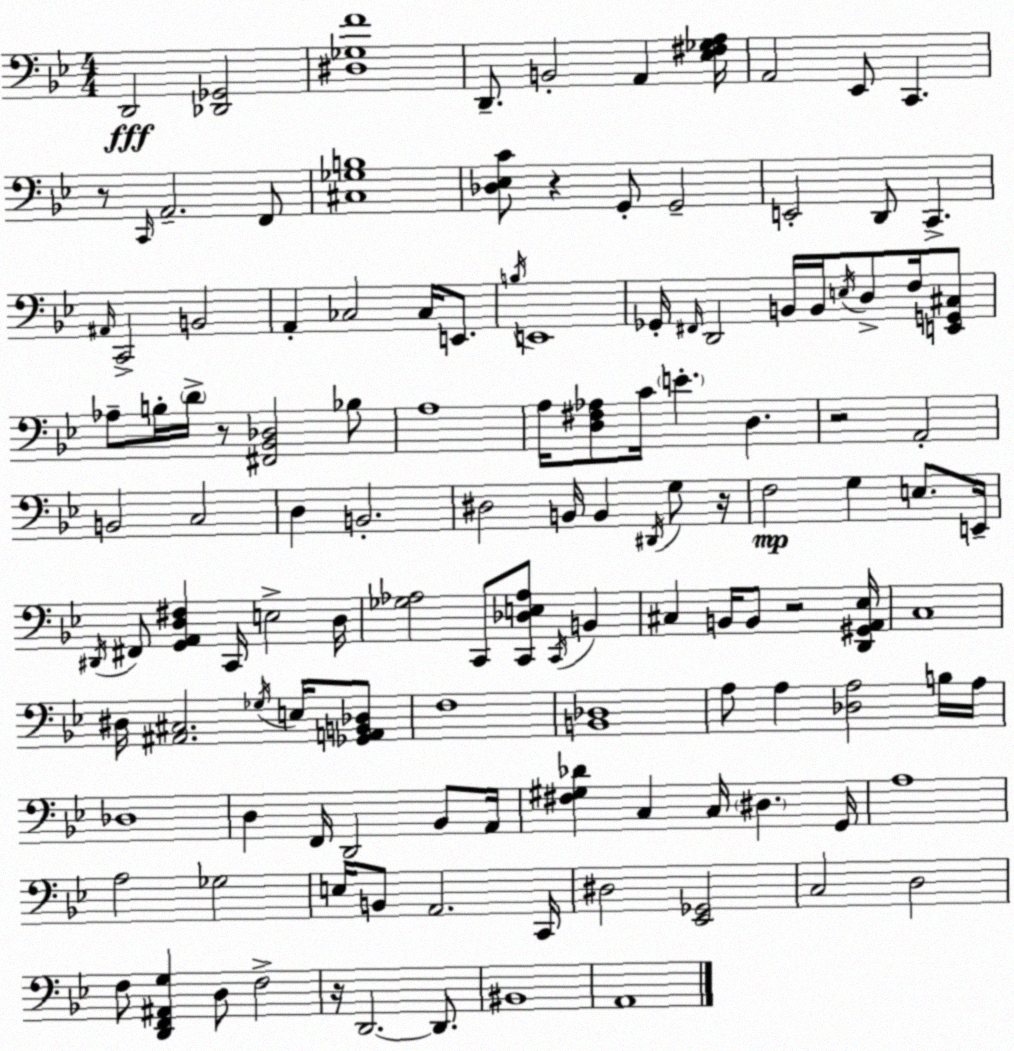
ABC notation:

X:1
T:
M:4/4
L:1/8
K:Bb clef=bass
!fff!D,,4 [_D,,_G,,]4 | [^D,_G,F]8 | !tenuto!D,,3/2 .=B,,4 A,,2 [E,^F,_G,A,]/2 | A,,4 E,, C,,3 |
z {C,,/2} !tenuto!A,,6 F,, | [^C,_G,=B,]8 | [_D,E,C] z2 .G,, !tenuto!G,,4 | .=E,,4 D,, !accent!C,,3 |
{^A,,/2} !accent!C,,4 =B,,4 | .A,,2 _C,4 _C,/2 =E,,3/2 | {/=B,/2} =E,,8 | ._G,,/2 {^F,,/2} D,,4 =B,,/2 =B,,/2 {/=E,/2} !accent!D, =F,/2 [=E,,=G,,^C,] |
!tenuto!_A, .=B,/2 !accent!D/2 z [^F,,_B,,_D,]4 _B, | A,8 | A,/2 [D,^F,_A,] C/2 .=E3 D,3 | z4 .A,,4 |
=B,,4 C,4 | D,2 .=B,,6 | ^D,4 =B,,/2 =B,,2 {/^D,,/2} G, z/2 | !mp!F,4 G,2 =E,3/2 !tenuto!=E,,/2 |
{/^D,,/2} ^F,, [G,,A,,=D,^F,]2 C,,/2 !accent!=E,4 =D,/2 | [_G,_A,]4 C,, [C,,_D,=E,_A,] {/C,,/2} =B,,2 | ^C,2 =B,,/2 =B,, z4 [D,,^G,,A,,E,]/2 | C,8 |
^D,/2 [^A,,^C,]6 {/_G,/2} =E,/2 [_G,,=A,,=B,,_D,] | F,8 | [=B,,_D,]8 | A, A,2 [_D,A,]4 =B,/2 A,/2 |
_D,8 | D,2 F,,/2 D,,4 B,, A,,/2 | [^F,^G,_D]2 C,2 C,/2 ^D,3 =G,,/2 | A,8 |
A,4 _G,4 | =E,/2 =B,, A,,6 C,,/2 | ^D,4 [E,,_G,,]4 | C,4 D,4 |
F, [D,,F,,^A,,G,]2 D, !accent!F,4 | z/2 D,,6- D,,3/2 | ^B,,8 | A,,8 |]